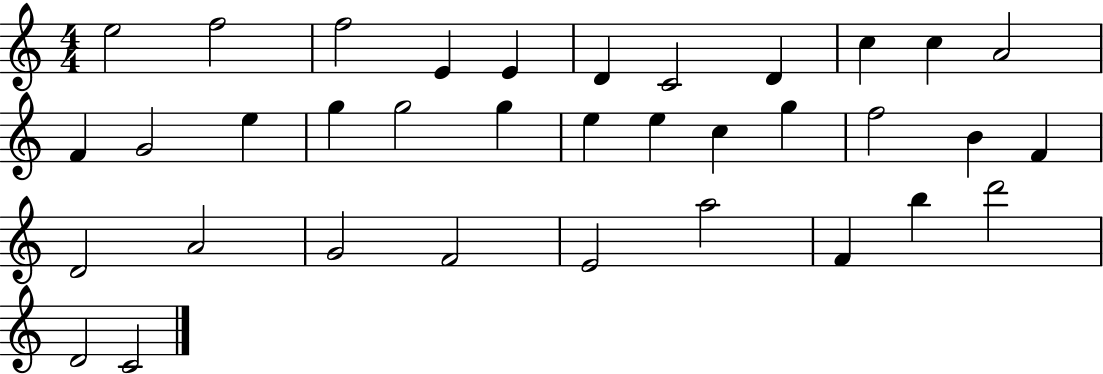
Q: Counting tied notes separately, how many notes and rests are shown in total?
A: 35